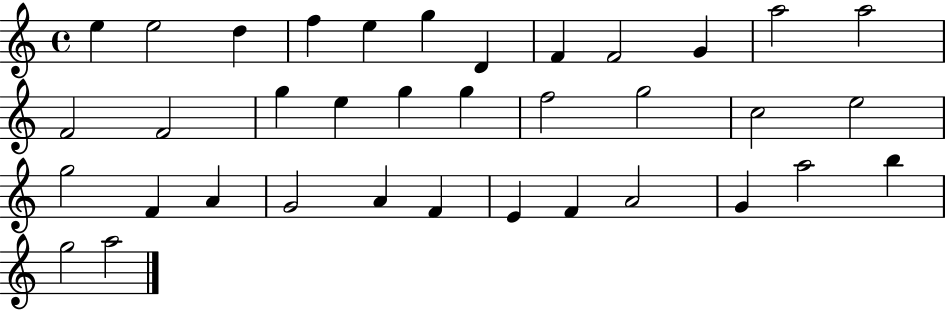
E5/q E5/h D5/q F5/q E5/q G5/q D4/q F4/q F4/h G4/q A5/h A5/h F4/h F4/h G5/q E5/q G5/q G5/q F5/h G5/h C5/h E5/h G5/h F4/q A4/q G4/h A4/q F4/q E4/q F4/q A4/h G4/q A5/h B5/q G5/h A5/h